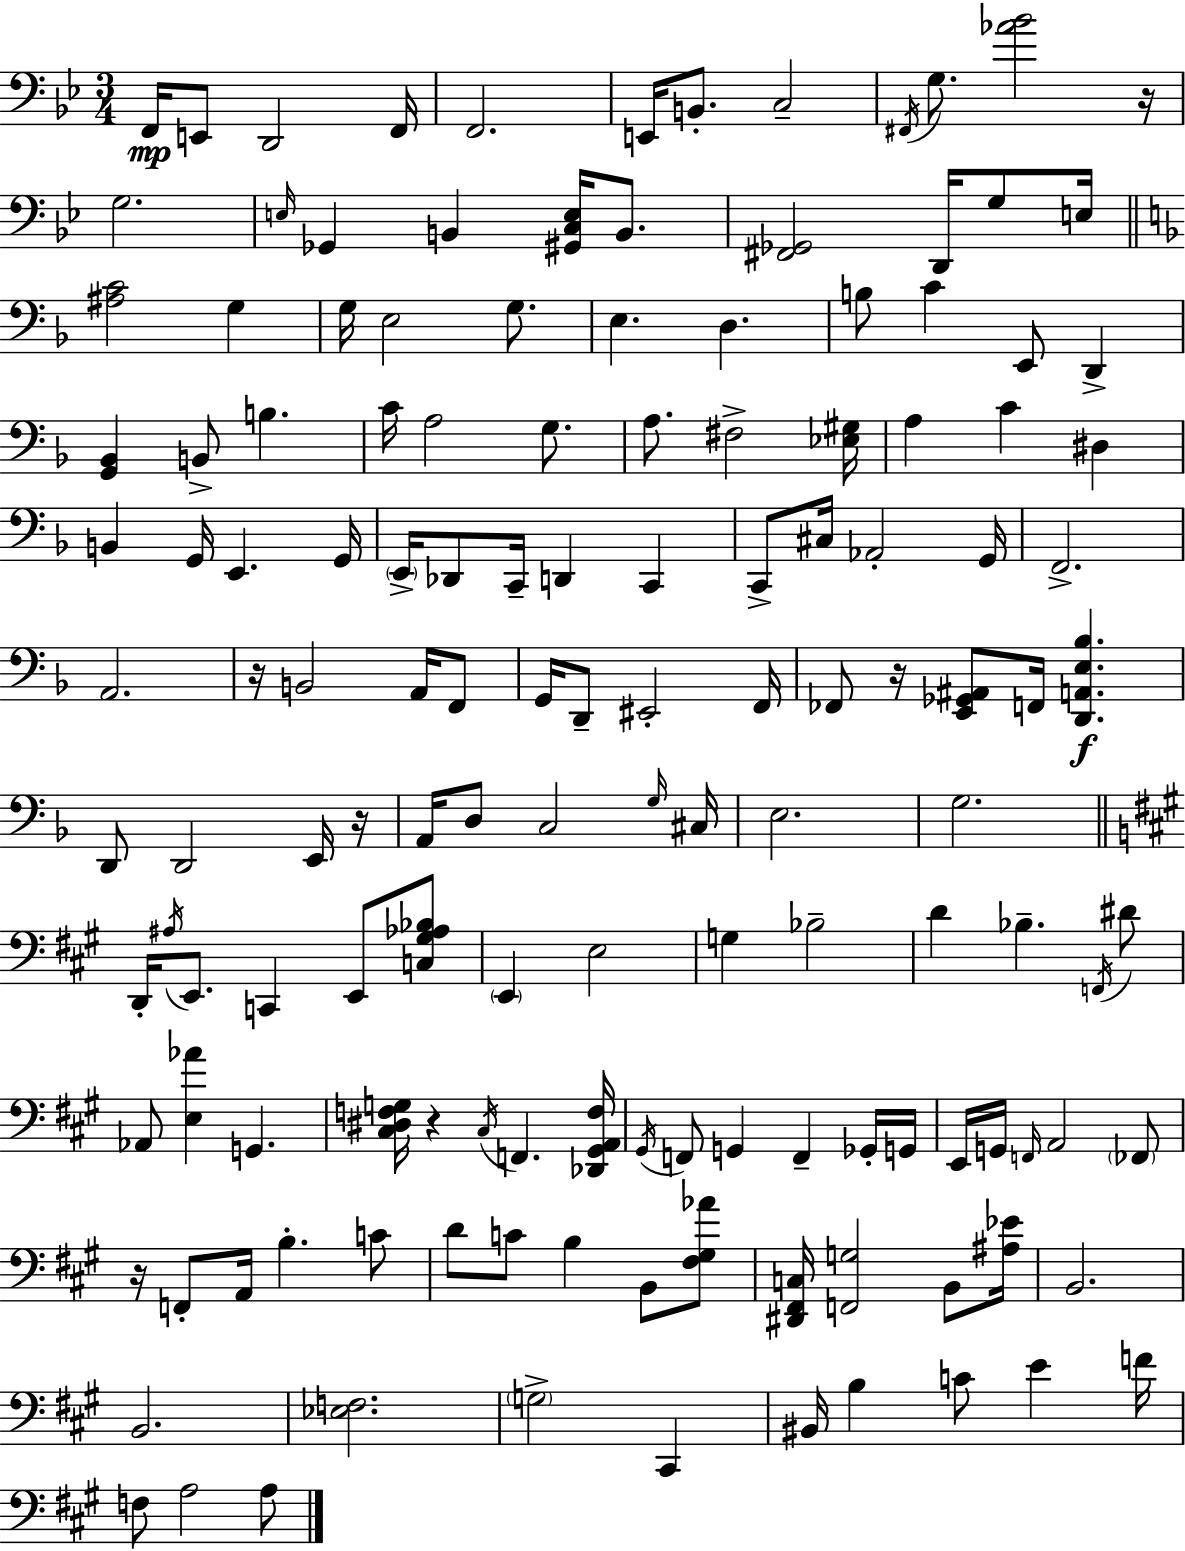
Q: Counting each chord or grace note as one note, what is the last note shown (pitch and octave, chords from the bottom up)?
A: A3